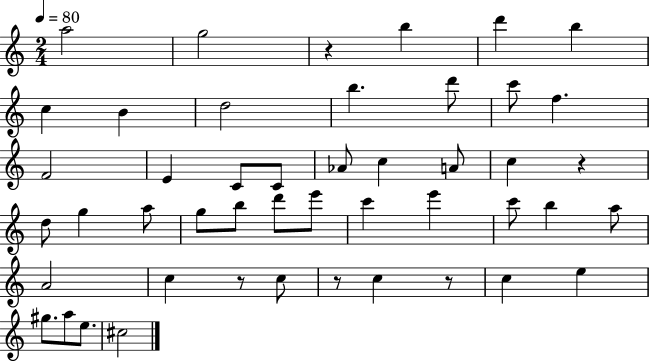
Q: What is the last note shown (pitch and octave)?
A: C#5